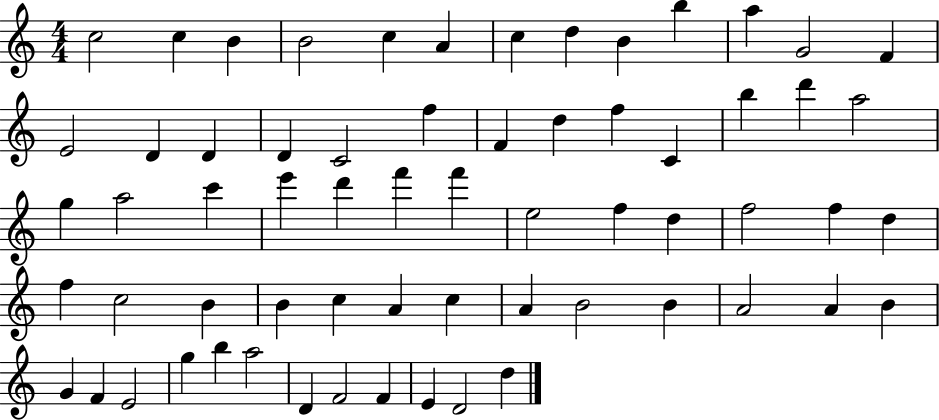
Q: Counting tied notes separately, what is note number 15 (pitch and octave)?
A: D4